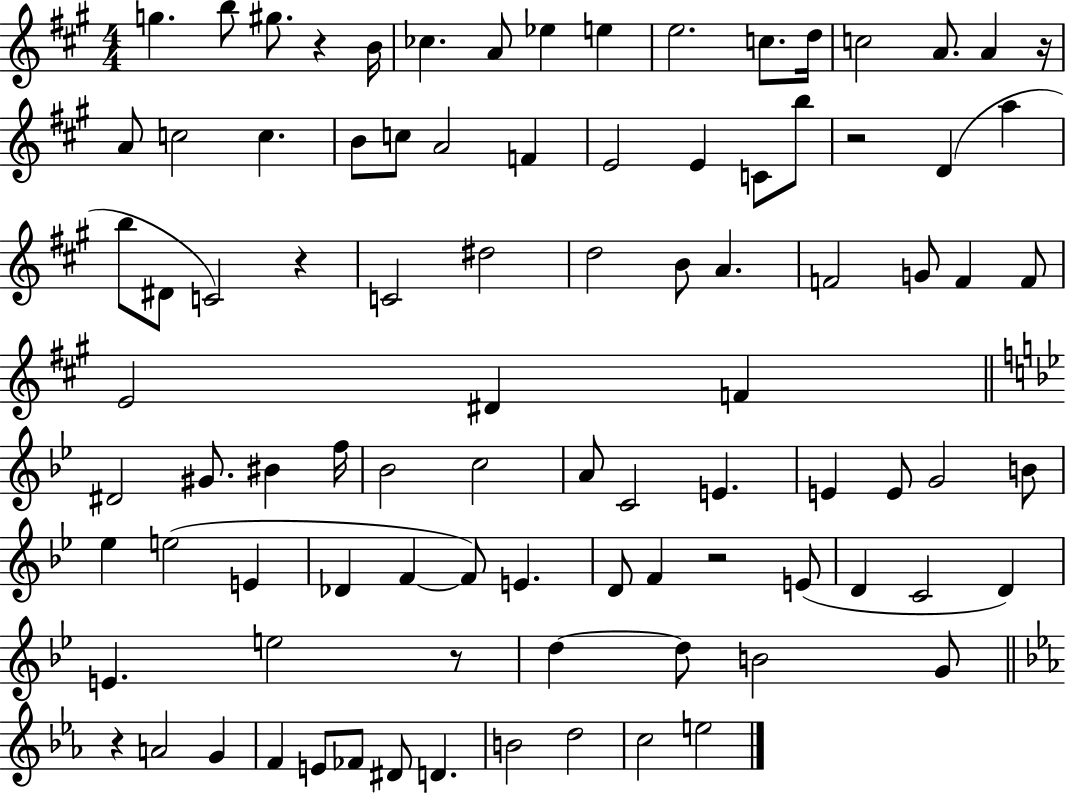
{
  \clef treble
  \numericTimeSignature
  \time 4/4
  \key a \major
  g''4. b''8 gis''8. r4 b'16 | ces''4. a'8 ees''4 e''4 | e''2. c''8. d''16 | c''2 a'8. a'4 r16 | \break a'8 c''2 c''4. | b'8 c''8 a'2 f'4 | e'2 e'4 c'8 b''8 | r2 d'4( a''4 | \break b''8 dis'8 c'2) r4 | c'2 dis''2 | d''2 b'8 a'4. | f'2 g'8 f'4 f'8 | \break e'2 dis'4 f'4 | \bar "||" \break \key g \minor dis'2 gis'8. bis'4 f''16 | bes'2 c''2 | a'8 c'2 e'4. | e'4 e'8 g'2 b'8 | \break ees''4 e''2( e'4 | des'4 f'4~ f'8) e'4. | d'8 f'4 r2 e'8( | d'4 c'2 d'4) | \break e'4. e''2 r8 | d''4~ d''8 b'2 g'8 | \bar "||" \break \key ees \major r4 a'2 g'4 | f'4 e'8 fes'8 dis'8 d'4. | b'2 d''2 | c''2 e''2 | \break \bar "|."
}